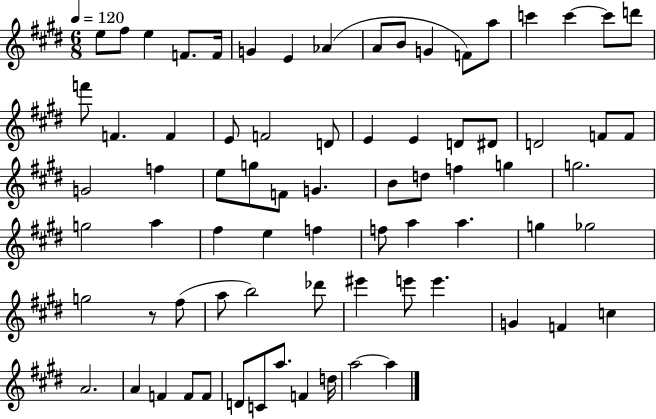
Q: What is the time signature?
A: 6/8